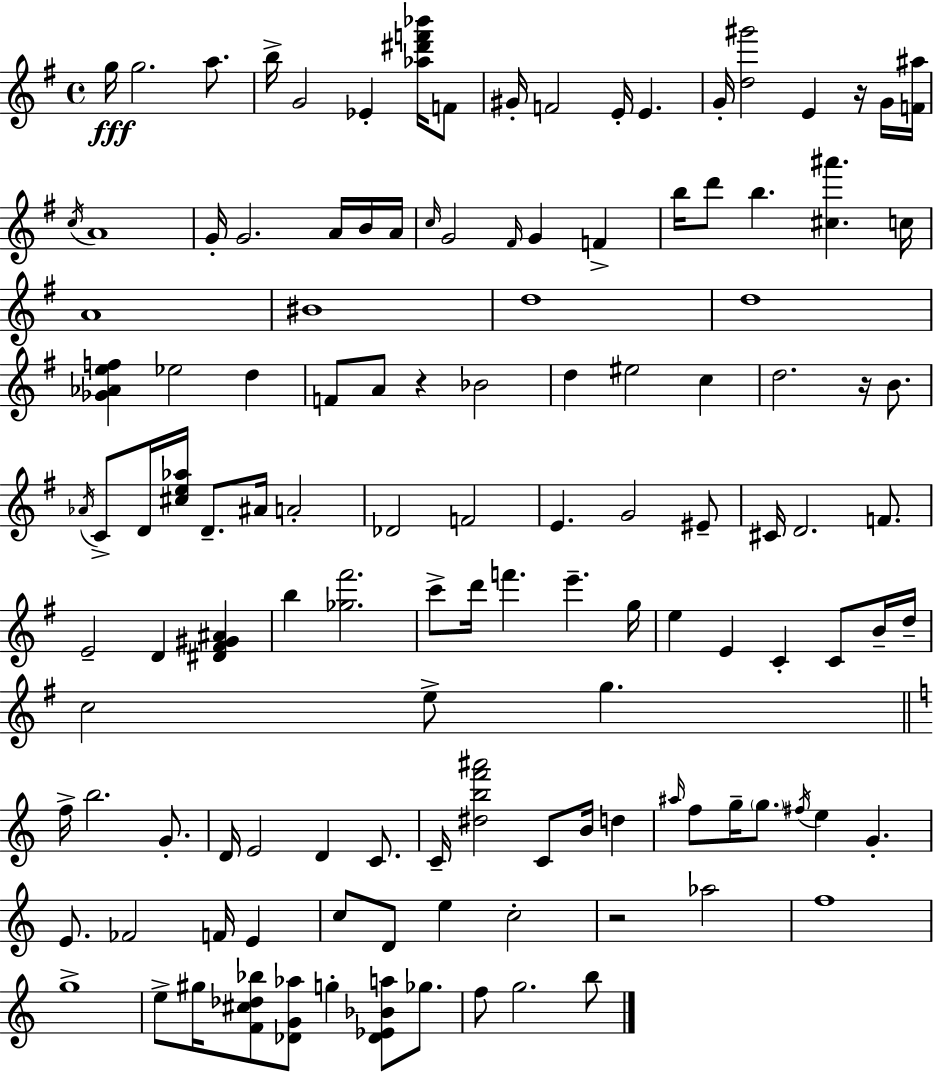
{
  \clef treble
  \time 4/4
  \defaultTimeSignature
  \key g \major
  g''16\fff g''2. a''8. | b''16-> g'2 ees'4-. <aes'' dis''' f''' bes'''>16 f'8 | gis'16-. f'2 e'16-. e'4. | g'16-. <d'' gis'''>2 e'4 r16 g'16 <f' ais''>16 | \break \acciaccatura { c''16 } a'1 | g'16-. g'2. a'16 b'16 a'16 | \grace { c''16 } g'2 \grace { fis'16 } g'4 f'4-> | b''16 d'''8 b''4. <cis'' ais'''>4. c''16 | \break a'1 | bis'1 | d''1 | d''1 | \break <ges' aes' e'' f''>4 ees''2 d''4 | f'8 a'8 r4 bes'2 | d''4 eis''2 c''4 | d''2. r16 b'8. | \break \acciaccatura { aes'16 } c'8-> d'16 <cis'' e'' aes''>16 d'8.-- ais'16 a'2-. | des'2 f'2 | e'4. g'2 eis'8-- | cis'16 d'2. f'8. | \break e'2-- d'4 <dis' fis' gis' ais'>4 | b''4 <ges'' fis'''>2. | c'''8-> d'''16 f'''4. e'''4.-- g''16 | e''4 e'4 c'4-. c'8 b'16-- d''16-- | \break c''2 e''8-> g''4. | \bar "||" \break \key c \major f''16-> b''2. g'8.-. | d'16 e'2 d'4 c'8. | c'16-- <dis'' b'' f''' ais'''>2 c'8 b'16 d''4 | \grace { ais''16 } f''8 g''16-- \parenthesize g''8. \acciaccatura { fis''16 } e''4 g'4.-. | \break e'8. fes'2 f'16 e'4 | c''8 d'8 e''4 c''2-. | r2 aes''2 | f''1 | \break g''1-> | e''8-> gis''16 <f' cis'' des'' bes''>8 <des' g' aes''>8 g''4-. <des' ees' bes' a''>8 ges''8. | f''8 g''2. b''8 | \bar "|."
}